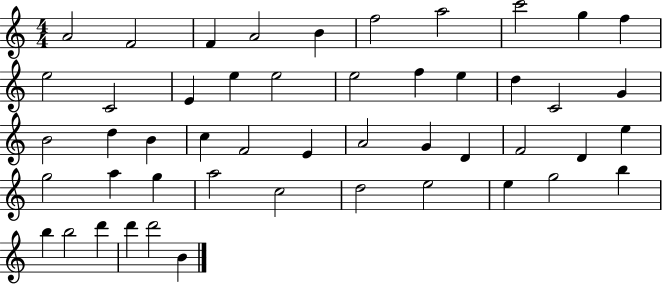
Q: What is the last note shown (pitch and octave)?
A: B4